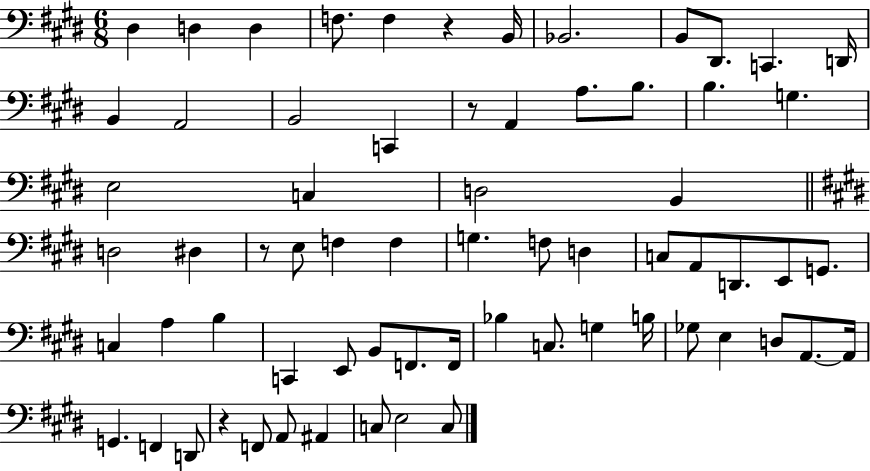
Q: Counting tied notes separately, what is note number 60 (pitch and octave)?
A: A#2